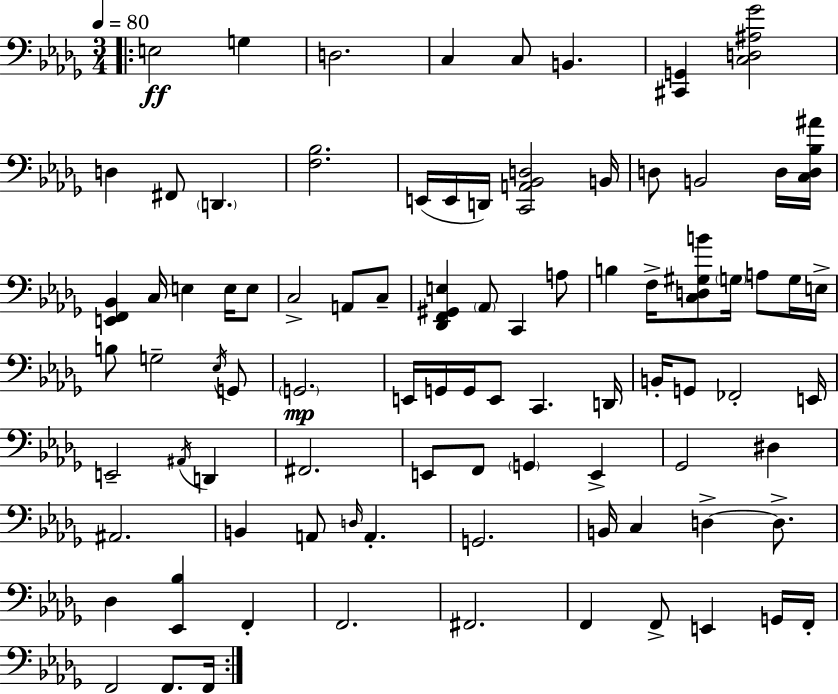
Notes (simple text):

E3/h G3/q D3/h. C3/q C3/e B2/q. [C#2,G2]/q [C3,D3,A#3,Gb4]/h D3/q F#2/e D2/q. [F3,Bb3]/h. E2/s E2/s D2/s [C2,A2,Bb2,D3]/h B2/s D3/e B2/h D3/s [C3,D3,Bb3,A#4]/s [E2,F2,Bb2]/q C3/s E3/q E3/s E3/e C3/h A2/e C3/e [Db2,F2,G#2,E3]/q Ab2/e C2/q A3/e B3/q F3/s [C3,D3,G#3,B4]/e G3/s A3/e G3/s E3/s B3/e G3/h {Eb3/s} G2/e G2/h. E2/s G2/s G2/s E2/e C2/q. D2/s B2/s G2/e Fb2/h E2/s E2/h {A#2/s} D2/q F#2/h. E2/e F2/e G2/q E2/q Gb2/h D#3/q A#2/h. B2/q A2/e {D3/s} A2/q. G2/h. B2/s C3/q D3/q D3/e. Db3/q [Eb2,Bb3]/q F2/q F2/h. F#2/h. F2/q F2/e E2/q G2/s F2/s F2/h F2/e. F2/s